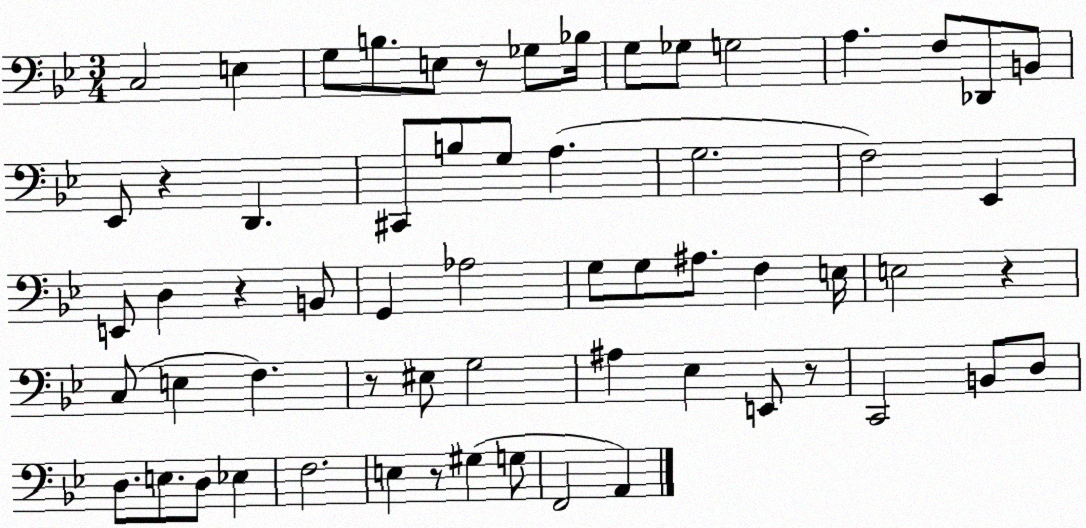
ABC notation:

X:1
T:
M:3/4
L:1/8
K:Bb clef=bass
C,4 =E,2 | G, =B,3/2 =E, z _G, _B,/2 | G, _G, =G,4 | A,3 F, _D,, =B,, |
E,, z2 D,,3 | ^C,, =B, G, (A,3 | G,6 | F,4) E,,2 |
=E,, D,2 z2 =B,, | G,,2 _A,4 | G, G, ^A,3/2 F,2 =E,/2 | =E,4 z2 |
(C, =E,2 F,3) | z ^E, G,4 | ^A,2 E,2 =E,, z | C,,4 =B,, D, |
D,3/2 =E,3/2 D, _E,2 | F,6 | =E,2 z (^G,2 =G, | F,,4 A,,2) |]